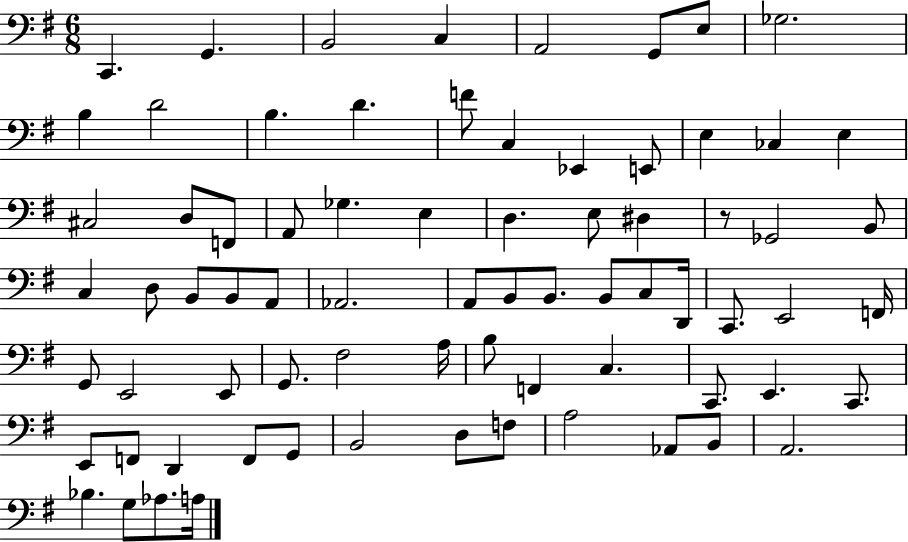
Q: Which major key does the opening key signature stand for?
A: G major